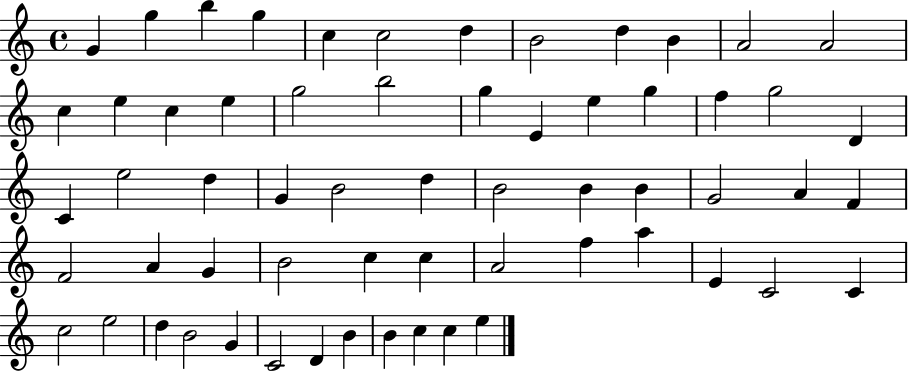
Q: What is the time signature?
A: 4/4